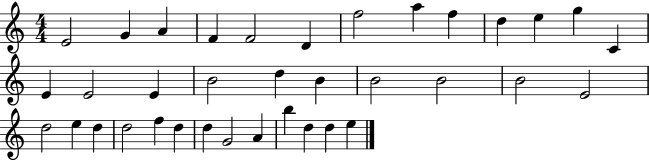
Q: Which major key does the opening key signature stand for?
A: C major